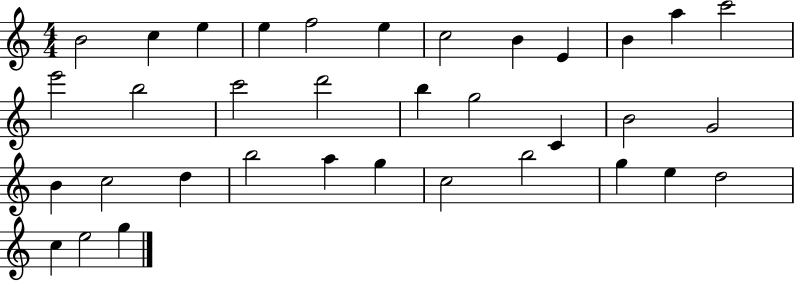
B4/h C5/q E5/q E5/q F5/h E5/q C5/h B4/q E4/q B4/q A5/q C6/h E6/h B5/h C6/h D6/h B5/q G5/h C4/q B4/h G4/h B4/q C5/h D5/q B5/h A5/q G5/q C5/h B5/h G5/q E5/q D5/h C5/q E5/h G5/q